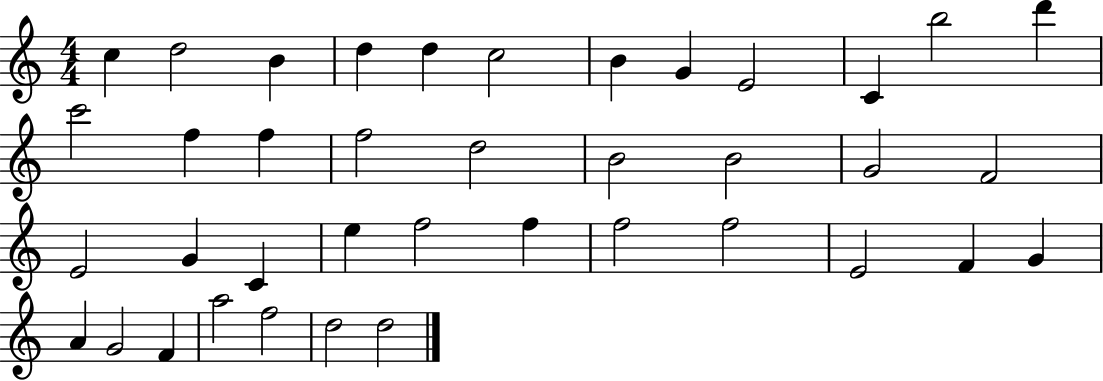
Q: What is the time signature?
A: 4/4